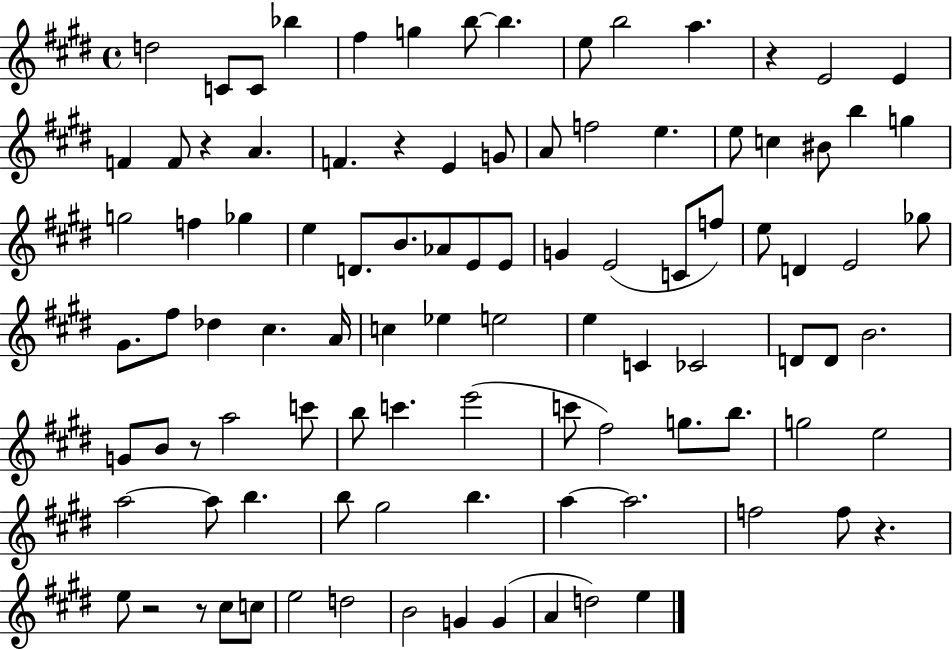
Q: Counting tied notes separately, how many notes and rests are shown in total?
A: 99